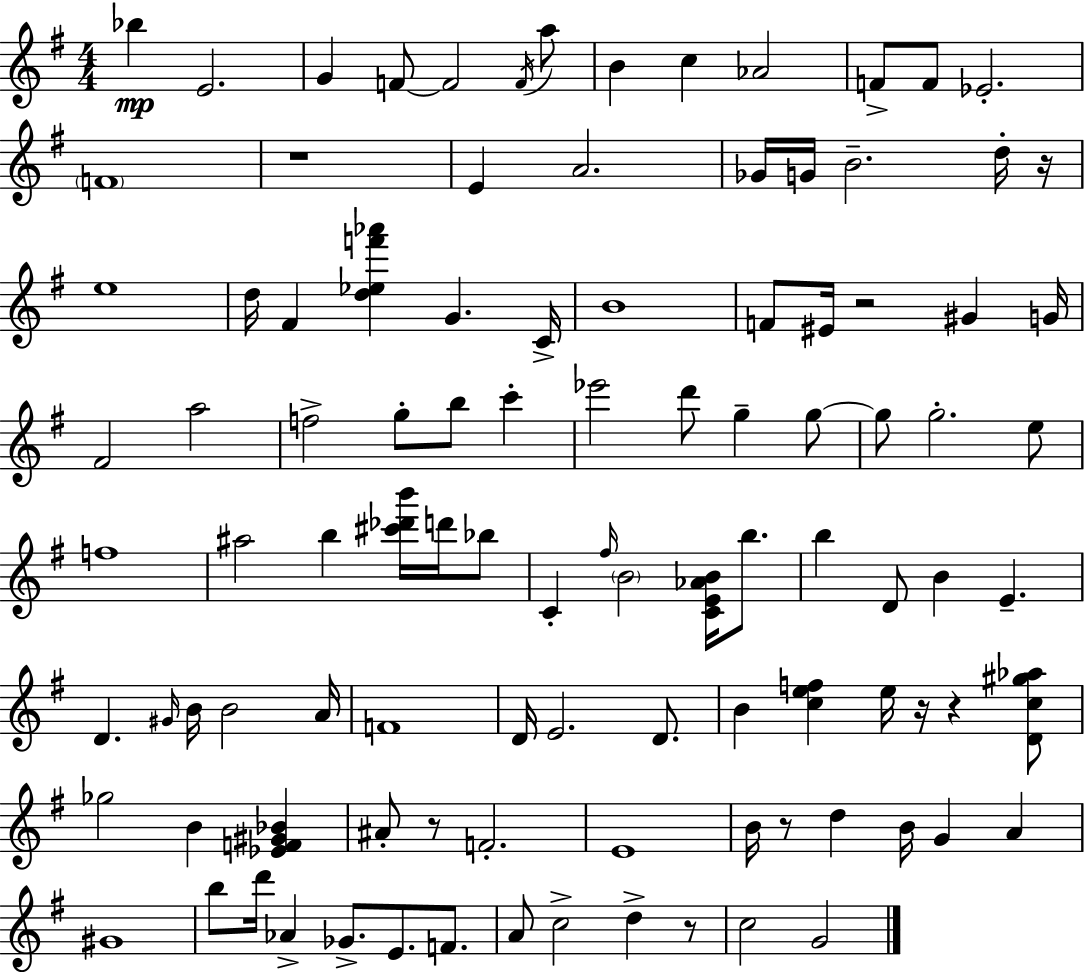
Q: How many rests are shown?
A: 8